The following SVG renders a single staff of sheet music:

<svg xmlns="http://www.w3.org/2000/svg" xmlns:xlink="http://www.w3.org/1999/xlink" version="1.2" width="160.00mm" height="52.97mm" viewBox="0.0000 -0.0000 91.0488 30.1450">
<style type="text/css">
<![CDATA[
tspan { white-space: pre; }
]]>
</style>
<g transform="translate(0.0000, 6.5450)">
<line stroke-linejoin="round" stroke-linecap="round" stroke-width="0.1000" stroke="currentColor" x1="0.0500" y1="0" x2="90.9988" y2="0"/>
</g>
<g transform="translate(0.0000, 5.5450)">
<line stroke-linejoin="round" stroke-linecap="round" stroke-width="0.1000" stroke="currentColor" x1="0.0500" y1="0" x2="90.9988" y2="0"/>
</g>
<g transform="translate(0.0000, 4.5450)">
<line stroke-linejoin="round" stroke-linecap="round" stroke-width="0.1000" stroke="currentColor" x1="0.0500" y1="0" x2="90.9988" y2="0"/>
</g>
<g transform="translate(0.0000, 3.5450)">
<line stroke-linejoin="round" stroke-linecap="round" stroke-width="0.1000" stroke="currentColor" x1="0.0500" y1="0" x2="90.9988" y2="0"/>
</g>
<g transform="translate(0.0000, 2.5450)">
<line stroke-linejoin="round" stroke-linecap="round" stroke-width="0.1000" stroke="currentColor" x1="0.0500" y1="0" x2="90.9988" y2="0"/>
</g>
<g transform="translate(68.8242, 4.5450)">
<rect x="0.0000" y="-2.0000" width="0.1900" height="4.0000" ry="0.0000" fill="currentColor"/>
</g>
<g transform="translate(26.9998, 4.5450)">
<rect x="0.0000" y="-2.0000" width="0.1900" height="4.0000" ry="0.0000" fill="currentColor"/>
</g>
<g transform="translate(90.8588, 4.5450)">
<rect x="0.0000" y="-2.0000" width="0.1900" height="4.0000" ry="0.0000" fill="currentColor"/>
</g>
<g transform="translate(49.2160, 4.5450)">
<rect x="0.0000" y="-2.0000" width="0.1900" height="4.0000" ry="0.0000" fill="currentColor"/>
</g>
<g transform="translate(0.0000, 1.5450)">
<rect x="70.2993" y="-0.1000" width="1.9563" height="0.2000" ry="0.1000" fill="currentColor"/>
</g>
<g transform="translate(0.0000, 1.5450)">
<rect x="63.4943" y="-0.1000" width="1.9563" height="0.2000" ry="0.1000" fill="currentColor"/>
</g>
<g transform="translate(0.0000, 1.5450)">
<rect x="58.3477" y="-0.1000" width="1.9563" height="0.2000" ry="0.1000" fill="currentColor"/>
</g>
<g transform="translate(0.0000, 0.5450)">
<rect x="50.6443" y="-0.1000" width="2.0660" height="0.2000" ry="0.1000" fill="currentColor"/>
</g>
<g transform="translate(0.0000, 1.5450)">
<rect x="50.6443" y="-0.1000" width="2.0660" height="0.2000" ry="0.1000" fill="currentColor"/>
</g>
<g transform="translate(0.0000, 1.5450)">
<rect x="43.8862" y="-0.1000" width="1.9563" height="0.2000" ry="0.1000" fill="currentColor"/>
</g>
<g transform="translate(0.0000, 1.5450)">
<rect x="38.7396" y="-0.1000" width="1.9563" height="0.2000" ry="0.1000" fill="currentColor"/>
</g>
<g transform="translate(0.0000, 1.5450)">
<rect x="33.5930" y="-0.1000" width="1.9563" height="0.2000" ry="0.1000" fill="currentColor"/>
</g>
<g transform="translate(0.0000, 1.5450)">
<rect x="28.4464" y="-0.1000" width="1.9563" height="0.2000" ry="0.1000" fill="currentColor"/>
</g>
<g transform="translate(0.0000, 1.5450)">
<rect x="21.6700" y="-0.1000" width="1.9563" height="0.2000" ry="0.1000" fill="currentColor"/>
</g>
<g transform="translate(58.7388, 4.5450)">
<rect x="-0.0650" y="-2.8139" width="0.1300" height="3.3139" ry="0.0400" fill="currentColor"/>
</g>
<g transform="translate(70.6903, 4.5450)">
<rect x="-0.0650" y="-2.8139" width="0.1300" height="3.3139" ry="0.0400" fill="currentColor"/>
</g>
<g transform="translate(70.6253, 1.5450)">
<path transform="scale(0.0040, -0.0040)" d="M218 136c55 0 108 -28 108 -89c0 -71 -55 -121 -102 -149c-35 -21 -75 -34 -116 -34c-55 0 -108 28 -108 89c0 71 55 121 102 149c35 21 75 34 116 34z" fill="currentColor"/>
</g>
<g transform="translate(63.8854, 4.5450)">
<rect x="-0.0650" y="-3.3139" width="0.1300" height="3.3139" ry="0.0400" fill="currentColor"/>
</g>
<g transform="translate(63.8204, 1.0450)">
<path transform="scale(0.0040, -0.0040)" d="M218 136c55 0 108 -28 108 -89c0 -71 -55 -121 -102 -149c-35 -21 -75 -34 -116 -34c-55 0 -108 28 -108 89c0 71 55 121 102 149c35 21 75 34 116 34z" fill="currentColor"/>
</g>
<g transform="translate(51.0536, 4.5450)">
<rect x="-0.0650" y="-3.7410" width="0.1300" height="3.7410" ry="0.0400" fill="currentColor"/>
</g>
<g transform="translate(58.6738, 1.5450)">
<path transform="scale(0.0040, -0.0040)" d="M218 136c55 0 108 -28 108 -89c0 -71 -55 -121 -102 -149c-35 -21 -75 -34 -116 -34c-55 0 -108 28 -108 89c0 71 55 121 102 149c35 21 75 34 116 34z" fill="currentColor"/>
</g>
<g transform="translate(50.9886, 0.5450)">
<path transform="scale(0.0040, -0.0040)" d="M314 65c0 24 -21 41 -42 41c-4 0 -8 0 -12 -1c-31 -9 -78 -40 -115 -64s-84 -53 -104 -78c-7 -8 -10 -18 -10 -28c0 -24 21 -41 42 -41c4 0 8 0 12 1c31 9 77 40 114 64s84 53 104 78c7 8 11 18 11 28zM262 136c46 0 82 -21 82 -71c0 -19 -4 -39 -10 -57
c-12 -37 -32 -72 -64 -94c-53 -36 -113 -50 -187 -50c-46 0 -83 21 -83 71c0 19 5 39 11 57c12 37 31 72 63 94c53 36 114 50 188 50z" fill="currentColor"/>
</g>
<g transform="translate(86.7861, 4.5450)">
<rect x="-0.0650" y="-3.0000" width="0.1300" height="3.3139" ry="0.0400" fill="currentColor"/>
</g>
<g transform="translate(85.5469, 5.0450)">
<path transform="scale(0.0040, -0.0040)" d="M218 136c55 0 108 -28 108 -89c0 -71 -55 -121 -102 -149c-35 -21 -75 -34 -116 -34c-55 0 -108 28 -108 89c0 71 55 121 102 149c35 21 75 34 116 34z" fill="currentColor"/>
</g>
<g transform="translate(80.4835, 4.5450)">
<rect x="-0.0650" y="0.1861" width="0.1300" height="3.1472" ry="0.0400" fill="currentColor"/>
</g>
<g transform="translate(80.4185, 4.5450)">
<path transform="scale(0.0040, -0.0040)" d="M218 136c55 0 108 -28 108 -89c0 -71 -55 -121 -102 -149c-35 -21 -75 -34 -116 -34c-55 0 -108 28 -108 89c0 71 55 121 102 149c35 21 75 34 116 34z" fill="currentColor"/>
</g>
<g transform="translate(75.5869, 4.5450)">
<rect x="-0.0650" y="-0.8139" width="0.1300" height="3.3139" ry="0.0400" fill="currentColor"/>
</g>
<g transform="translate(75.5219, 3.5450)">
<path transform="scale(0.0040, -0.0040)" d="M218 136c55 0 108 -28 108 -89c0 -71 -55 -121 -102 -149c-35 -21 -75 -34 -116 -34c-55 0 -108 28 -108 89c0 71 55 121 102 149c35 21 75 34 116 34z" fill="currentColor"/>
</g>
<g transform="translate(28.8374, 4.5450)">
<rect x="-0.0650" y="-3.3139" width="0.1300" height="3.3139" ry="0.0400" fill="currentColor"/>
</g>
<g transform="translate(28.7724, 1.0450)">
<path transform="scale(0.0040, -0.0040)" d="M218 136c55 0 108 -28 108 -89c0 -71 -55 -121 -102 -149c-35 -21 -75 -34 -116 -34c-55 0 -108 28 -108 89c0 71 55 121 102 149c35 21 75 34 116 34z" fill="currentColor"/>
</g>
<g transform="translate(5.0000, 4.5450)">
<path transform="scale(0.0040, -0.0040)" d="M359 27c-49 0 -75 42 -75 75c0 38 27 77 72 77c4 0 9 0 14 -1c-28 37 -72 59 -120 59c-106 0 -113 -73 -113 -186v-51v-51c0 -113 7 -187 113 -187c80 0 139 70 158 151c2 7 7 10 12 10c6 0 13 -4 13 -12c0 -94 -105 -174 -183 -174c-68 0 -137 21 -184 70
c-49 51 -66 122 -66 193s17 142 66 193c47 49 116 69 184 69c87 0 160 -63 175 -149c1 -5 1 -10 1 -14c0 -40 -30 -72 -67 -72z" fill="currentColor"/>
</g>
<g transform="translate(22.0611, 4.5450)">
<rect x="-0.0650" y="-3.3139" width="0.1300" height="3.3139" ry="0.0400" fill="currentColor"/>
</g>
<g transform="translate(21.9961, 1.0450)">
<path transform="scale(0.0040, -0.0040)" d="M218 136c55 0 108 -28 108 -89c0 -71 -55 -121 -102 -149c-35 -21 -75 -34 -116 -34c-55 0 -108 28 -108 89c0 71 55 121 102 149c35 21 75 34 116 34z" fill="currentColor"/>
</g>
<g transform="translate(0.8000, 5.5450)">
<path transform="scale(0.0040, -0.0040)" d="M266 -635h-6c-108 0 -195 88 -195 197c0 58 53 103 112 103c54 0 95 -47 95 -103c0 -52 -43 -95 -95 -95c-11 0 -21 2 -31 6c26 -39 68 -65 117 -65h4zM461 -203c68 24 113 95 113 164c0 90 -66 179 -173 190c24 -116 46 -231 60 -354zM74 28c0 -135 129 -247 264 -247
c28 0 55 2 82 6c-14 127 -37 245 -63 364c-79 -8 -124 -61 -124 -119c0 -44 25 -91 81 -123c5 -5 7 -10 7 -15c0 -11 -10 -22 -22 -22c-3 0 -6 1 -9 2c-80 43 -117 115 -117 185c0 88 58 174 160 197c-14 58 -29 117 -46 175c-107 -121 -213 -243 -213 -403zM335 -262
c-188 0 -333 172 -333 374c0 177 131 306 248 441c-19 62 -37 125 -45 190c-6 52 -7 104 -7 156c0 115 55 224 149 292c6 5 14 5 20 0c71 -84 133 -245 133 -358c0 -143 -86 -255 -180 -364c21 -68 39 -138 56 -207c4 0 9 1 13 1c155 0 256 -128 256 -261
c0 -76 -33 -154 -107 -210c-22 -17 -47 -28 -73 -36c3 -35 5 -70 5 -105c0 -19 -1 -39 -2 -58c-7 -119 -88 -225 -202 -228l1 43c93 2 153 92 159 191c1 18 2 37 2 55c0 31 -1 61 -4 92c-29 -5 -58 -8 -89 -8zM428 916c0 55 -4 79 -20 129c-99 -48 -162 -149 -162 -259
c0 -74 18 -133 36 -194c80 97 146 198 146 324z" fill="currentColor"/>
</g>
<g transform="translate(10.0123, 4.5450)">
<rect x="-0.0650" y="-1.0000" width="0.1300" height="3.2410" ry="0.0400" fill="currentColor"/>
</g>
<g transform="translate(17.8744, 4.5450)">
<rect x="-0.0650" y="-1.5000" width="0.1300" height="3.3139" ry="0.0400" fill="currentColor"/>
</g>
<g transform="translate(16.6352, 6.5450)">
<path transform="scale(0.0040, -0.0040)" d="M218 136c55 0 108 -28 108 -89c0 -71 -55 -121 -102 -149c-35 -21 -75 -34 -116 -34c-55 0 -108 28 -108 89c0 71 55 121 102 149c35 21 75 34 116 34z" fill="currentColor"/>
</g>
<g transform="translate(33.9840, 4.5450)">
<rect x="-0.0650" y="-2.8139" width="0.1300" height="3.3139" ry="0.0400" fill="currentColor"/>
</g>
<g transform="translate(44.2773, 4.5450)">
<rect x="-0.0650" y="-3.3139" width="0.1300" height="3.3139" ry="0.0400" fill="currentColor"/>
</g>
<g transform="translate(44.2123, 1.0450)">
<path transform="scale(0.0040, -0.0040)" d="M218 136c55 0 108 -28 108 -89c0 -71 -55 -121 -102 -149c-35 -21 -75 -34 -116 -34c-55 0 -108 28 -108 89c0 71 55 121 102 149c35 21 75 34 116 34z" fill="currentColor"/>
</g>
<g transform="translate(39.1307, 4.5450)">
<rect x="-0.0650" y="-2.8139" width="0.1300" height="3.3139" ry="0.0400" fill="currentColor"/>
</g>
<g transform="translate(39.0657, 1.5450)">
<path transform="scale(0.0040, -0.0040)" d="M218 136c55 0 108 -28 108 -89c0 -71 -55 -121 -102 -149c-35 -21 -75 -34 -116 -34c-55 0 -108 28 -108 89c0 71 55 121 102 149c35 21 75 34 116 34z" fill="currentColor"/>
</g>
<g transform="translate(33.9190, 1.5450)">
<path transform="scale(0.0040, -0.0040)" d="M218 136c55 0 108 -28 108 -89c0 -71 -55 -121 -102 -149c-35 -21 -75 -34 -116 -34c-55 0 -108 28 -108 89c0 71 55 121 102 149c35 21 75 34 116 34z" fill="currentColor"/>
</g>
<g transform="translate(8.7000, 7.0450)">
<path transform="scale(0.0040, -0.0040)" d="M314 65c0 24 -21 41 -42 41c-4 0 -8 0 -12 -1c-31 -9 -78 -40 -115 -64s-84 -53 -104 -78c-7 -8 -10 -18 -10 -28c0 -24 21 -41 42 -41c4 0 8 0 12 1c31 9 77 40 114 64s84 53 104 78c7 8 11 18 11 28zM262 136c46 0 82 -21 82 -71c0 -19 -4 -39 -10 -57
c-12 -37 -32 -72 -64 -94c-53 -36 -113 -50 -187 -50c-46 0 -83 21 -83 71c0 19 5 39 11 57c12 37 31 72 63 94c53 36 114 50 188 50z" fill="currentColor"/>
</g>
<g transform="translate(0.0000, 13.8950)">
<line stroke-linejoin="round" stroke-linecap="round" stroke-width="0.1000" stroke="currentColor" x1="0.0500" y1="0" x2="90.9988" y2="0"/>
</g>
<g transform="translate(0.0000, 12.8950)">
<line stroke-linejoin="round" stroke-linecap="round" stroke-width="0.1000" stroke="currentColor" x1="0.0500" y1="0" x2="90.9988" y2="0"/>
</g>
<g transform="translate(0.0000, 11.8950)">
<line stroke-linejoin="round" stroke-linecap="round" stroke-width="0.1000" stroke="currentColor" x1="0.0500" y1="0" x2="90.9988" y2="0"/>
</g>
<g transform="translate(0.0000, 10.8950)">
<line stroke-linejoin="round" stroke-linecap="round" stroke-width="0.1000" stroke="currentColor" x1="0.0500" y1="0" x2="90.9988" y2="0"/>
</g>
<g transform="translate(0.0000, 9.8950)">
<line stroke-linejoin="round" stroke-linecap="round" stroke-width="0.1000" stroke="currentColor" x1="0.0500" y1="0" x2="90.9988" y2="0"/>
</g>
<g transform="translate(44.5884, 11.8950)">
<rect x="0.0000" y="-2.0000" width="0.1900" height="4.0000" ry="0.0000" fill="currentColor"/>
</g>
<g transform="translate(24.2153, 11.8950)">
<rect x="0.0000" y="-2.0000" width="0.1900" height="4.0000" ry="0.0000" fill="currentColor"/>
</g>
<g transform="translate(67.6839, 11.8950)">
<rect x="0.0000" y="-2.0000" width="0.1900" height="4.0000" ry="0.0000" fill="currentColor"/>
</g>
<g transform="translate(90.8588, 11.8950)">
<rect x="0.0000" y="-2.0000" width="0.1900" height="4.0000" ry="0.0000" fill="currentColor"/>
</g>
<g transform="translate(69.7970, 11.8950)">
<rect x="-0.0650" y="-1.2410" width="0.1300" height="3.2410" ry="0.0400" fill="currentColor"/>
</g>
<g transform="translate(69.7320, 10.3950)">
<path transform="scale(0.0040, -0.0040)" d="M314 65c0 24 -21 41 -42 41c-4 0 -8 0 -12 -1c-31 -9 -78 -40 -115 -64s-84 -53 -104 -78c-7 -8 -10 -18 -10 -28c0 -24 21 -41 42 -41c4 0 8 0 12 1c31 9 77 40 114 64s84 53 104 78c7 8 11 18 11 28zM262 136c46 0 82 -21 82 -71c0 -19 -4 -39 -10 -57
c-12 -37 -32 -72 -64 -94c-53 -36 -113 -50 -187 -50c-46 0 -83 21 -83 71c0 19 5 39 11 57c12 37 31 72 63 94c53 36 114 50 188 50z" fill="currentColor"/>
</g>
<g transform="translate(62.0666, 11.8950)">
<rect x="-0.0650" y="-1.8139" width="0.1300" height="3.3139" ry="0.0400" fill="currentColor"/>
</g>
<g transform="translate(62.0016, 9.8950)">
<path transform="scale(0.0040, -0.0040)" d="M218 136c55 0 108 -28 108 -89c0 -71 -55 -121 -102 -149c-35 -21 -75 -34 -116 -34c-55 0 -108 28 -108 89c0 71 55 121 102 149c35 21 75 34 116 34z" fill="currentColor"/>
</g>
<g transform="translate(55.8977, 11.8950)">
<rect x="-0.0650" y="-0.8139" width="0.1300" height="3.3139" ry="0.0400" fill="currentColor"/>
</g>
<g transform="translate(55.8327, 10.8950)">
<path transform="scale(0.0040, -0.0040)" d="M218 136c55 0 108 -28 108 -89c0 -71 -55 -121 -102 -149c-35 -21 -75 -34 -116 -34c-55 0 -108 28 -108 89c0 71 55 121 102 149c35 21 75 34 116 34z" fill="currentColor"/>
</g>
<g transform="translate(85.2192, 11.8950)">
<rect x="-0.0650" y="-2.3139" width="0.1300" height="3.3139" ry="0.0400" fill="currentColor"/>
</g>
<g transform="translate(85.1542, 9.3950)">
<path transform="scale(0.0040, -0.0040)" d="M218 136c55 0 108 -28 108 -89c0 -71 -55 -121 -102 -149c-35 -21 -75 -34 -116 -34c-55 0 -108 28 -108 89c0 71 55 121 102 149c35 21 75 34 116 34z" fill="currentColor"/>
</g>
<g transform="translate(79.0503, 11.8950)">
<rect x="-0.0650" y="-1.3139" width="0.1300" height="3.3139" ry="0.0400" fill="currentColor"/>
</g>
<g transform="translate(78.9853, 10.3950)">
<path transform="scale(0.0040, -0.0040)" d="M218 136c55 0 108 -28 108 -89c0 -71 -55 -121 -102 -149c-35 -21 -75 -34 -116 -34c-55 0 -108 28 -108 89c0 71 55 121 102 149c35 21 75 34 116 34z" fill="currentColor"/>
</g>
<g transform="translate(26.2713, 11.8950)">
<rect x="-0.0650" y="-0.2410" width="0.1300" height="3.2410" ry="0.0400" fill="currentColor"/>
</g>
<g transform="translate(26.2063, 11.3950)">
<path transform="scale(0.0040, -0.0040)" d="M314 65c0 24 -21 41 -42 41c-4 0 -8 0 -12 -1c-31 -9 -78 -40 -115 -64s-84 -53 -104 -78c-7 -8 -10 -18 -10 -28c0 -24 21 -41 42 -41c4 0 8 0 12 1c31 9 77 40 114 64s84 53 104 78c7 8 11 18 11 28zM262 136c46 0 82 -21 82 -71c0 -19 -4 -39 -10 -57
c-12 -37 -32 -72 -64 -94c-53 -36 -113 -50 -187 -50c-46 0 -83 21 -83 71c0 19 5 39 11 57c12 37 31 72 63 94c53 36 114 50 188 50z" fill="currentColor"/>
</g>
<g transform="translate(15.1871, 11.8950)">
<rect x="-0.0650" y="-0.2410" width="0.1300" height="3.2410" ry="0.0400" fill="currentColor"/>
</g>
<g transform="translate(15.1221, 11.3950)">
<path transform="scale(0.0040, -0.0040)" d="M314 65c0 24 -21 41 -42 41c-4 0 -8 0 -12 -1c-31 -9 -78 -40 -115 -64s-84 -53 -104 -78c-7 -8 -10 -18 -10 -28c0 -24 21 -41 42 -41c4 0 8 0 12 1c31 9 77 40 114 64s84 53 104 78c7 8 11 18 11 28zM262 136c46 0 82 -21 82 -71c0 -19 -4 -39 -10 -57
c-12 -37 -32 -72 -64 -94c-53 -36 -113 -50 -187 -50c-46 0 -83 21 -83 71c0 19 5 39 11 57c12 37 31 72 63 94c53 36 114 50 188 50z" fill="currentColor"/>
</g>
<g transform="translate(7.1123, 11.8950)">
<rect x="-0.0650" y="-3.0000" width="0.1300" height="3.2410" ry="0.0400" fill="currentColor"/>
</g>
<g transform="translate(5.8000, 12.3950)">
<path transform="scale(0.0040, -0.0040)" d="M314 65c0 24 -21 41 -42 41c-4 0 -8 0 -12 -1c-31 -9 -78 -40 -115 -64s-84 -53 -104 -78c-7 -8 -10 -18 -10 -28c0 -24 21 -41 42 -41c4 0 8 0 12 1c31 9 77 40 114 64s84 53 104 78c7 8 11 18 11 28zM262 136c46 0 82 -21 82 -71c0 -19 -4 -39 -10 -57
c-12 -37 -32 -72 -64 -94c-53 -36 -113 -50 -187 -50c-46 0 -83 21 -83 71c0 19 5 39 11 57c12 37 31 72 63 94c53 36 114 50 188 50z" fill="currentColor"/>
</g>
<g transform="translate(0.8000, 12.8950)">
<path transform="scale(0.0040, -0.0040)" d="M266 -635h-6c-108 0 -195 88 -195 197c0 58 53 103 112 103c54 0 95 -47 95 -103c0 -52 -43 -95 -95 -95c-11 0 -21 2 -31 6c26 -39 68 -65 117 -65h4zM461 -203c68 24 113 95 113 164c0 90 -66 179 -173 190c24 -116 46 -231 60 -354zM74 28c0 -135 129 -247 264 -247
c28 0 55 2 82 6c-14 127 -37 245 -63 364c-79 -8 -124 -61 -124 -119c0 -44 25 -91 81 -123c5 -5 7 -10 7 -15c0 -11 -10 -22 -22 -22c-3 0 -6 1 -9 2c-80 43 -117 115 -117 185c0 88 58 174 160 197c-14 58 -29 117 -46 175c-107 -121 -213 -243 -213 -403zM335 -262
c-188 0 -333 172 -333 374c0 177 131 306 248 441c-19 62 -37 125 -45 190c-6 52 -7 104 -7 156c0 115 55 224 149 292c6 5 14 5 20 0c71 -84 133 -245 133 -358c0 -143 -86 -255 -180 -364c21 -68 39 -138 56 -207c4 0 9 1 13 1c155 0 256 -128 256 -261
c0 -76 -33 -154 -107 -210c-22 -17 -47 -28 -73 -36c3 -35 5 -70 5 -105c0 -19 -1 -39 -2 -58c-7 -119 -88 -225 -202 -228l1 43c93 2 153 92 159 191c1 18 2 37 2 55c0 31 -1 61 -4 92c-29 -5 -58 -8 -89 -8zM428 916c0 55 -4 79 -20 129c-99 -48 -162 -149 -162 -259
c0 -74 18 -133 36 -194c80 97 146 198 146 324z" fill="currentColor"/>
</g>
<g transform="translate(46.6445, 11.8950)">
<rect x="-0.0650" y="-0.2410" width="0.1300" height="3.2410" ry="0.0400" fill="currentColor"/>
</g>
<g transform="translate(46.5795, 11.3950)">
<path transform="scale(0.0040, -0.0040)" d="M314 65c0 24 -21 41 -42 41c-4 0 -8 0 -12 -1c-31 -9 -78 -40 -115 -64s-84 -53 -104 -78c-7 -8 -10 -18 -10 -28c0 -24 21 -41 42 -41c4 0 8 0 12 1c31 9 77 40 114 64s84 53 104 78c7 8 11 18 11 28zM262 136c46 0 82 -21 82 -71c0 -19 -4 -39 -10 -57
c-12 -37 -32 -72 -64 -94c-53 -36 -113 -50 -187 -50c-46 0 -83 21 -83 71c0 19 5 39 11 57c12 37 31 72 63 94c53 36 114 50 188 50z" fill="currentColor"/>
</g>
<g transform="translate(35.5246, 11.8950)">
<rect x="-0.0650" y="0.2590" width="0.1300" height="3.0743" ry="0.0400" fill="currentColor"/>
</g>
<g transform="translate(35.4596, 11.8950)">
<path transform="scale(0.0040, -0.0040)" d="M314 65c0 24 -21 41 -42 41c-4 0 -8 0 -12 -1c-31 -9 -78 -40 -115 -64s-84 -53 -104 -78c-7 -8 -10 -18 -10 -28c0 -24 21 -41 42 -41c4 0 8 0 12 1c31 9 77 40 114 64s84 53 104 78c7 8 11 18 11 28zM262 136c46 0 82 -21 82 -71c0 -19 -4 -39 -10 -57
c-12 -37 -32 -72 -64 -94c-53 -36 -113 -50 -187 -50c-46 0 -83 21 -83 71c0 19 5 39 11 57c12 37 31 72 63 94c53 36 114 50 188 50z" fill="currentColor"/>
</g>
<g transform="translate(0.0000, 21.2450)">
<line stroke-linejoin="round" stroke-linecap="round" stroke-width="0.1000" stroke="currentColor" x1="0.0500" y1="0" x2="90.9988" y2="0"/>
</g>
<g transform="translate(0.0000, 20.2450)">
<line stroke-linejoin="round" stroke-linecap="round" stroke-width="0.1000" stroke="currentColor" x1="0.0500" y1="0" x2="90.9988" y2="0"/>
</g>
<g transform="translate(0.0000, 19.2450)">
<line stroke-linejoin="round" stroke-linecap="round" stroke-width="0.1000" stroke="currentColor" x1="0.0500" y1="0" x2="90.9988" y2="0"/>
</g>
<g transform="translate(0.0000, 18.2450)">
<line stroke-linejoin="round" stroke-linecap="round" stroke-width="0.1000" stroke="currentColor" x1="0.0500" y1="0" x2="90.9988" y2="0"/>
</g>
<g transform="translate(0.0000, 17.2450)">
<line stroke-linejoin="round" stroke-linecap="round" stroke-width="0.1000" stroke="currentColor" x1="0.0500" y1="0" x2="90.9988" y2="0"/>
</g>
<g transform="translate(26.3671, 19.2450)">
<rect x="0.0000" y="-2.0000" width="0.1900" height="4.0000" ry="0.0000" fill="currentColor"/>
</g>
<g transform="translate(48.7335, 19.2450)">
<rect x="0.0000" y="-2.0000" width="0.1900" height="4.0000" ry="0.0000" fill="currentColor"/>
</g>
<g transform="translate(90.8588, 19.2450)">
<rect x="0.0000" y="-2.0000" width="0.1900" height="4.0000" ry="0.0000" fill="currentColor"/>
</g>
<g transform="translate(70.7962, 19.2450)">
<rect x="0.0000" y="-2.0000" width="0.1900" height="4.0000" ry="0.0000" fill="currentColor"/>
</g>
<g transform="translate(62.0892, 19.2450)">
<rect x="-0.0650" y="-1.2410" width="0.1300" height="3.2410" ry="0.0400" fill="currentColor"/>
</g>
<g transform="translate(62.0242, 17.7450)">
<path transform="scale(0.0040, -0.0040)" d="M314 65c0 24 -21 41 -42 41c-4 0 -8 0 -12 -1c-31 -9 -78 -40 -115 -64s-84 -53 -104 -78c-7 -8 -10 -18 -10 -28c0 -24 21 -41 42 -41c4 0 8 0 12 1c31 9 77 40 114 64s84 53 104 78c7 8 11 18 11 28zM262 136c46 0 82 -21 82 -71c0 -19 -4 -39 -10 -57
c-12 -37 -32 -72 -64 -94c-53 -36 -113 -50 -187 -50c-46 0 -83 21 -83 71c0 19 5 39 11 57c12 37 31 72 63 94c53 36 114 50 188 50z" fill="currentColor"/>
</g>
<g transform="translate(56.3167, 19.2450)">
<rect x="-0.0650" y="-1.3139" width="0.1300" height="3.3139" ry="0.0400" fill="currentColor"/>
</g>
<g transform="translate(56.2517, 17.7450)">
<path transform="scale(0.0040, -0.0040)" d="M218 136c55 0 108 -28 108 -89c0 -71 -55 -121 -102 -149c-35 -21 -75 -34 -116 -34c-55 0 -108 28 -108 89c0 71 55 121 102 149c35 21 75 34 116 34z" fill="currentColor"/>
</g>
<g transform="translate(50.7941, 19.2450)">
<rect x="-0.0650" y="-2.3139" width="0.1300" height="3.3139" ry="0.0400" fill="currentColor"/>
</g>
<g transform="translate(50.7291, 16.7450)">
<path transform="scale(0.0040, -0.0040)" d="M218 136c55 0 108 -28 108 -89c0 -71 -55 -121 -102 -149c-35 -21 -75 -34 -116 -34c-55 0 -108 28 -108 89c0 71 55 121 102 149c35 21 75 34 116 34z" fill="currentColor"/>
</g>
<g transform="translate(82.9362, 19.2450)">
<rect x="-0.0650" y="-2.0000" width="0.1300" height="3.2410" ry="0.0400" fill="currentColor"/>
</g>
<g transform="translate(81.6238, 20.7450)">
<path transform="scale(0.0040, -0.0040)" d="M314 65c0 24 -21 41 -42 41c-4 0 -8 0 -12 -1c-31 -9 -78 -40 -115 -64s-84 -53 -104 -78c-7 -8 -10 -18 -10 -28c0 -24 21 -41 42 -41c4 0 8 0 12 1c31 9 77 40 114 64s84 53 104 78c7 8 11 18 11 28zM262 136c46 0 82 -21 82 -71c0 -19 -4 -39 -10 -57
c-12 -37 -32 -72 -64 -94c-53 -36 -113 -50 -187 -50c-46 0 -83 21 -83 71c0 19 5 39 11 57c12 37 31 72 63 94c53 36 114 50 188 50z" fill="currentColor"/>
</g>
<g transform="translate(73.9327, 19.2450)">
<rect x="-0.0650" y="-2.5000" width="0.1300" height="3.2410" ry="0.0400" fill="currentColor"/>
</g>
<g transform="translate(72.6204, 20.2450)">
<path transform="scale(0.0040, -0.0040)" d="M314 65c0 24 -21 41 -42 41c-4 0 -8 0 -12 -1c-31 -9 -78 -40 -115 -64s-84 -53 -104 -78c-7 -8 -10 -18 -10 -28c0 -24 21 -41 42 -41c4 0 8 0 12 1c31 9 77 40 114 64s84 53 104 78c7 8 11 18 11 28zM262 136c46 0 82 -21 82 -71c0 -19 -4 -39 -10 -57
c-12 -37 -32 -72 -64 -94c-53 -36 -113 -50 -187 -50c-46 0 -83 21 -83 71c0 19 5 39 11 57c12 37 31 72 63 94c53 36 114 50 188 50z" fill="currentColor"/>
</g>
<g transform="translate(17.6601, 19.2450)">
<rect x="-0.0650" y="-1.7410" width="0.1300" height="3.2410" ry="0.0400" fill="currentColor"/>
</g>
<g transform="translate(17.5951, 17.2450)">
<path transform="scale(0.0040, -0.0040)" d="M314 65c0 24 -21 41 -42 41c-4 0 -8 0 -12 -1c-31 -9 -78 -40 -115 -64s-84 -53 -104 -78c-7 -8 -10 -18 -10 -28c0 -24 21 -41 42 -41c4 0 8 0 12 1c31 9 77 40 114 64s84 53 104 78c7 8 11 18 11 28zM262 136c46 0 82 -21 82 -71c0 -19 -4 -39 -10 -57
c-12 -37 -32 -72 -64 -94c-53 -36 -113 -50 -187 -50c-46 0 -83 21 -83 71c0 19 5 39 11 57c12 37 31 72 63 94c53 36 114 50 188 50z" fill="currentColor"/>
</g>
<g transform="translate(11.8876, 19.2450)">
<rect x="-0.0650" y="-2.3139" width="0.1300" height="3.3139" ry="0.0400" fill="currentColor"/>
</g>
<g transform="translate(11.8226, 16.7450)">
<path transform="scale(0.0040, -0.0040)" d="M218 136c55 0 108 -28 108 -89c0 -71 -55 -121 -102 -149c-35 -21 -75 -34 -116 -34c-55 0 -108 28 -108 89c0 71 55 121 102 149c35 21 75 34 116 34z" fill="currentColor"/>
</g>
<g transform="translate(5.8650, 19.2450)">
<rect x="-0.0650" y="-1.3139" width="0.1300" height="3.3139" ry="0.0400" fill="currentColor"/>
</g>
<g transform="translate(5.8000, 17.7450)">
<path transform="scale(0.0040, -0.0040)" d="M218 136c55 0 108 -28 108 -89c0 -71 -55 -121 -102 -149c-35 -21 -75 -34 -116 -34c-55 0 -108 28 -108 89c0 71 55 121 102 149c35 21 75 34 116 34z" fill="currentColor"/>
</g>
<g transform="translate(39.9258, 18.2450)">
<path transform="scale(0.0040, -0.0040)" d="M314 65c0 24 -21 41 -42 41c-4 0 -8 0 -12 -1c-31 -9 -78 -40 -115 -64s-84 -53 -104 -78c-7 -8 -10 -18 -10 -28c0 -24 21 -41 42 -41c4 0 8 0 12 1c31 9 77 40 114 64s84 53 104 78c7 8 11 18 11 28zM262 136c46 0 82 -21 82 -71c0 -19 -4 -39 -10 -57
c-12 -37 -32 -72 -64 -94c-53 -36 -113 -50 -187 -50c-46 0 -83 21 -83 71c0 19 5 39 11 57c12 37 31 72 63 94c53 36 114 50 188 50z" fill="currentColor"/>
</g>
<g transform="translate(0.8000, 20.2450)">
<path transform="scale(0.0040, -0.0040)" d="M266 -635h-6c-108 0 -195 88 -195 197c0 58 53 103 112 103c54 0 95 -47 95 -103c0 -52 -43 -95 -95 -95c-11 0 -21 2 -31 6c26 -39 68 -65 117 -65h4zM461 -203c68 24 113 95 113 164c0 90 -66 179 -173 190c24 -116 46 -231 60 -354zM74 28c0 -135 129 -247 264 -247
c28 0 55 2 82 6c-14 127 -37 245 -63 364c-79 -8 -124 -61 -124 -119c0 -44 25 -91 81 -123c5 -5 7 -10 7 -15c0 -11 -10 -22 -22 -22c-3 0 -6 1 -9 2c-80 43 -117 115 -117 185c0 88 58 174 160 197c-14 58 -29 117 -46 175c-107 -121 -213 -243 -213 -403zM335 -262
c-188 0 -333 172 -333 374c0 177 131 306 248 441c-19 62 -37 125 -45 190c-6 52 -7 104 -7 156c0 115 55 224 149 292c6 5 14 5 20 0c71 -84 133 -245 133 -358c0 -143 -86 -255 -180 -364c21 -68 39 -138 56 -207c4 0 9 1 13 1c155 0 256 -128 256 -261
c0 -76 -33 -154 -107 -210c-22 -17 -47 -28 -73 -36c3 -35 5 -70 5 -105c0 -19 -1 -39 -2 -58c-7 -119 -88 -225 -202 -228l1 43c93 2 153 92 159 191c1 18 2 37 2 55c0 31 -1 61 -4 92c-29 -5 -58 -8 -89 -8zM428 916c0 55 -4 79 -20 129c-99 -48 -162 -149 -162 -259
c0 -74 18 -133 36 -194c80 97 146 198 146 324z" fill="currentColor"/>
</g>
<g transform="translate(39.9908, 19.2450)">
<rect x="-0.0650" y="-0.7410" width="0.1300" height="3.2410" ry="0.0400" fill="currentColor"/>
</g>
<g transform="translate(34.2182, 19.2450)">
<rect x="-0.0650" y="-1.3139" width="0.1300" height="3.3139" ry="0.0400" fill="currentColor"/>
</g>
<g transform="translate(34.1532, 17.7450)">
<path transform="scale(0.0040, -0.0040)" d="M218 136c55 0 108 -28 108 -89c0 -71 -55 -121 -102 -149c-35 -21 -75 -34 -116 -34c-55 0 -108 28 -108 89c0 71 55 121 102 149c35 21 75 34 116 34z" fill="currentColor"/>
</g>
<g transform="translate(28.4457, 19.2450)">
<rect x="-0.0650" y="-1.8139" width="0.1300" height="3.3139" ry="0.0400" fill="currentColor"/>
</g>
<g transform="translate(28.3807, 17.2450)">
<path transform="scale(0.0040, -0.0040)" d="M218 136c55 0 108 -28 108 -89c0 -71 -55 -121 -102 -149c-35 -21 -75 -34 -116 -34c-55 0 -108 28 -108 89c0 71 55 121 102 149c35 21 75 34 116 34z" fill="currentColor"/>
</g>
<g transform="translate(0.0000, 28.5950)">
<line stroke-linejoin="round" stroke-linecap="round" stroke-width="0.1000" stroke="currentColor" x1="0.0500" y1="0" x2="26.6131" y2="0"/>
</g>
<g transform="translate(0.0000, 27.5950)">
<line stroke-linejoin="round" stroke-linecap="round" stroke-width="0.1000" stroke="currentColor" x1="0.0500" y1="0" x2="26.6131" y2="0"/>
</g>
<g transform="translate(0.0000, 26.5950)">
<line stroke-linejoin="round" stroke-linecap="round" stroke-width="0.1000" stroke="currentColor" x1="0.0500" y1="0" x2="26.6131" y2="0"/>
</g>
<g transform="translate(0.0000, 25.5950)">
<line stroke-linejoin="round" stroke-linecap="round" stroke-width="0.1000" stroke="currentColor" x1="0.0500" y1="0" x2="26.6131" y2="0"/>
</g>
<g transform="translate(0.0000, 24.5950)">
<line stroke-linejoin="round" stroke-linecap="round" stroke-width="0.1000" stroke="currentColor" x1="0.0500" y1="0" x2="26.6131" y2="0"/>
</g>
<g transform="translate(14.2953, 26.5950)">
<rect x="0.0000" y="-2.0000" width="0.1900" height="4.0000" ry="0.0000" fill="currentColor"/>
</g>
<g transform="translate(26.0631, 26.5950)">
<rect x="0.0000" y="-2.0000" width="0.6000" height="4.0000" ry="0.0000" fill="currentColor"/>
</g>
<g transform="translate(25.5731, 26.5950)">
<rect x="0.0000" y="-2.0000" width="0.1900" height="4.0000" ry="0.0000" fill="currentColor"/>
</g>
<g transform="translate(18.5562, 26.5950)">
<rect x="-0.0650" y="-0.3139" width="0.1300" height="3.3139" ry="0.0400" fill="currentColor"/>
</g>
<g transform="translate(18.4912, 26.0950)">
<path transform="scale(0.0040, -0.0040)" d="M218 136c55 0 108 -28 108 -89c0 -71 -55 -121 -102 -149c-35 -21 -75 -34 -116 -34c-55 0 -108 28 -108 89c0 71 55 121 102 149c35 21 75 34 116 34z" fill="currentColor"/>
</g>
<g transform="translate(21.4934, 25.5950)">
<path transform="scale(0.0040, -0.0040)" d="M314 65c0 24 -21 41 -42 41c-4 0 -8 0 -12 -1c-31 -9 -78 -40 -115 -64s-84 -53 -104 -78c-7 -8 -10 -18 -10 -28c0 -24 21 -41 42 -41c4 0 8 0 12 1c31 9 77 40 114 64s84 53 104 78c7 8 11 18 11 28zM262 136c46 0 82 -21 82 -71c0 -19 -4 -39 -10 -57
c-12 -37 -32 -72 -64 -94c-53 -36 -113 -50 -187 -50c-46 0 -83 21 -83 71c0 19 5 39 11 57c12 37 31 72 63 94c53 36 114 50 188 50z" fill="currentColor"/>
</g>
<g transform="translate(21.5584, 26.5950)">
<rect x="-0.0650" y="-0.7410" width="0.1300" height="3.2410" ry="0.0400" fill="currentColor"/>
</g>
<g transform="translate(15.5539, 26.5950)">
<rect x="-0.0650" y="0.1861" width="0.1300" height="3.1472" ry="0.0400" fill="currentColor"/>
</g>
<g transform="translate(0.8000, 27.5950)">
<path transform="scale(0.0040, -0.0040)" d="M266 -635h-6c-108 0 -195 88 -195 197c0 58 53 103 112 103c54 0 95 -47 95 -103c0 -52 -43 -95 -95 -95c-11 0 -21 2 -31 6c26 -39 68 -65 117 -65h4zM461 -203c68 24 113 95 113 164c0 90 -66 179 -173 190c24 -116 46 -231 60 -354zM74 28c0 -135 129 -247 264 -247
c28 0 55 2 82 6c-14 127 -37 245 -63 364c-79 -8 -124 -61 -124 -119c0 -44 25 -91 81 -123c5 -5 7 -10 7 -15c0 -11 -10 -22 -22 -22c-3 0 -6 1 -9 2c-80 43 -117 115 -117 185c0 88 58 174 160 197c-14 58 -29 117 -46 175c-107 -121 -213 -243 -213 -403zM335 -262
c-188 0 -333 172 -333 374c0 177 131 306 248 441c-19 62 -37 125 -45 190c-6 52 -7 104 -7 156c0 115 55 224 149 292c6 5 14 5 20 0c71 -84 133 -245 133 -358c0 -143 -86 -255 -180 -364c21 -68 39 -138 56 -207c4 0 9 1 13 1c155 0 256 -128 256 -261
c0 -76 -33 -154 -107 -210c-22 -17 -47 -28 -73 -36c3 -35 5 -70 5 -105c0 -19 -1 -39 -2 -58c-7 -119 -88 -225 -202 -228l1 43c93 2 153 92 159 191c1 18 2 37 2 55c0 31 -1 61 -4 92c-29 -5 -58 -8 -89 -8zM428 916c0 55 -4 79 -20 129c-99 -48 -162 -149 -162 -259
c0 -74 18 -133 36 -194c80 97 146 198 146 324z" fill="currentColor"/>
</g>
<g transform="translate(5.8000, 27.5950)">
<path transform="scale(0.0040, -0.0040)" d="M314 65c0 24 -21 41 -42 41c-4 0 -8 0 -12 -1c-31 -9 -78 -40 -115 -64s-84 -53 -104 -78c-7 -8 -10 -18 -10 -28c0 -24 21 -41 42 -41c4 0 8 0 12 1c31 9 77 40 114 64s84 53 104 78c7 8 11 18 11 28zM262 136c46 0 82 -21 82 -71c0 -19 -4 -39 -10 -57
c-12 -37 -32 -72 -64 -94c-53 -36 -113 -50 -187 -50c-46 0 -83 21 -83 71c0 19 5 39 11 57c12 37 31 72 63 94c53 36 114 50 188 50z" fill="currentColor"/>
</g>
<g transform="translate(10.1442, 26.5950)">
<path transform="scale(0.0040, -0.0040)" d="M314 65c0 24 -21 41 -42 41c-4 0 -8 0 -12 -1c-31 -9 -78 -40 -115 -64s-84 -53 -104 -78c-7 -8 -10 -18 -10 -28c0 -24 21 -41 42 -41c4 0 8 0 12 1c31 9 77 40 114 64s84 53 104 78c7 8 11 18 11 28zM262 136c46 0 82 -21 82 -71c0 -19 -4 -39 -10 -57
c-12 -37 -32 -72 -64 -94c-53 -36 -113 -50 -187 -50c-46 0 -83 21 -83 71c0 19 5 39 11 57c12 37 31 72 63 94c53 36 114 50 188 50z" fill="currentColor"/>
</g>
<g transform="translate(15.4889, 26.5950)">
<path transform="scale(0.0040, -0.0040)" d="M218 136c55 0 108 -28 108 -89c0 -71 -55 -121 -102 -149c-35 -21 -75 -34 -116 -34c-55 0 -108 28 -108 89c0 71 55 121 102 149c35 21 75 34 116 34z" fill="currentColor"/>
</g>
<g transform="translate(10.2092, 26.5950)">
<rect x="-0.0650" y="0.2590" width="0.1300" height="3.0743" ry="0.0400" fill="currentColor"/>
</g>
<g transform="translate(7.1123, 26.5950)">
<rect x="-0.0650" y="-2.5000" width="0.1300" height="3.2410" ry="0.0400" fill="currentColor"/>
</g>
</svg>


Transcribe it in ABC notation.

X:1
T:
M:C
L:1/8
K:C
D4 E2 b2 | b2 a2 a2 b2 | c'4 a2 b2 | a2 d2 B2 A2 |
A4 c4 | c4 B4 | c4 d2 f2 | e4 e2 g2 |
e2 g2 f4 | f2 e2 d4 | g2 e2 e4 | G4 F4 |
G4 B4 | B2 c2 d4 |]